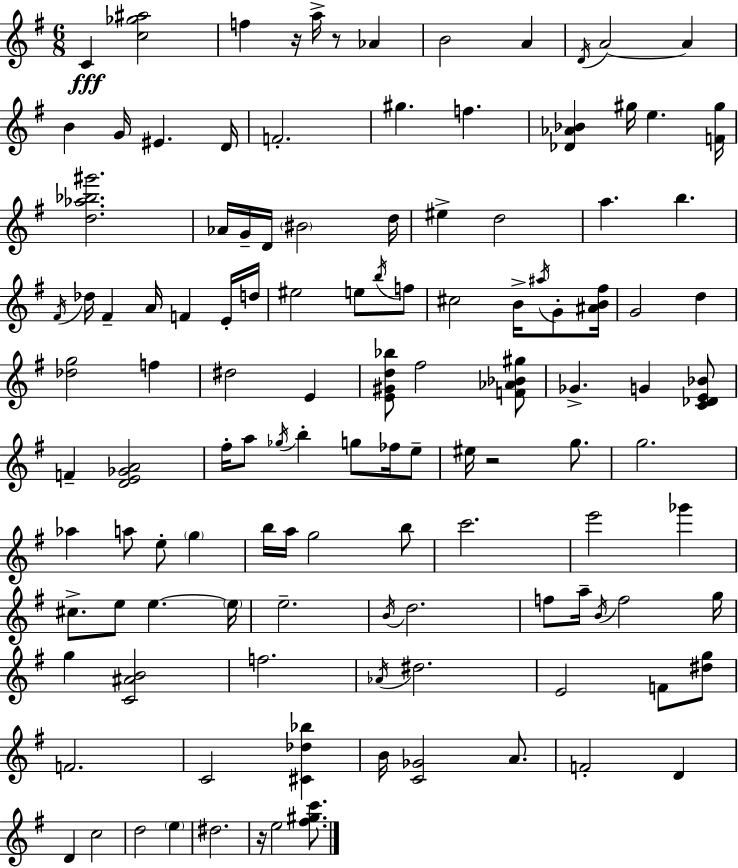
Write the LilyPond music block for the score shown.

{
  \clef treble
  \numericTimeSignature
  \time 6/8
  \key e \minor
  c'4\fff <c'' ges'' ais''>2 | f''4 r16 a''16-> r8 aes'4 | b'2 a'4 | \acciaccatura { d'16 } a'2~ a'4 | \break b'4 g'16 eis'4. d'16 | f'2.-. | gis''4. f''4. | <des' aes' bes'>4 gis''16 e''4. <f' gis''>16 | \break <d'' aes'' bes'' gis'''>2. | aes'16 g'16-- d'16 \parenthesize bis'2 d''16 | eis''4-> d''2 | a''4. b''4. | \break \acciaccatura { fis'16 } des''16 fis'4-- a'16 f'4 e'16-. d''16 | eis''2 e''8 \acciaccatura { b''16 } f''8 | cis''2 b'16-> \acciaccatura { ais''16 } g'8-. <ais' b' fis''>16 | g'2 d''4 | \break <des'' g''>2 f''4 | dis''2 e'4 | <e' gis' d'' bes''>8 fis''2 <f' aes' bes' gis''>8 | ges'4.-> g'4 <c' des' e' bes'>8 | \break f'4-- <d' e' ges' a'>2 | fis''16-. a''8 \acciaccatura { ges''16 } b''4-. g''8 fes''16 e''8-- | eis''16 r2 g''8. | g''2. | \break aes''4 a''8 e''8-. \parenthesize g''4 | b''16 a''16 g''2 b''8 | c'''2. | e'''2 ges'''4 | \break cis''8.-> e''8 e''4.~ \parenthesize e''16 | e''2.-- | \acciaccatura { b'16 } d''2. | f''8 a''16-- \acciaccatura { b'16 } f''2 g''16 | \break g''4 <c' ais' b'>2 | f''2. | \acciaccatura { aes'16 } dis''2. | e'2 f'8 <dis'' g''>8 | \break f'2. | c'2 <cis' des'' bes''>4 | b'16 <c' ges'>2 a'8. | f'2-. d'4 | \break d'4 c''2 | d''2 \parenthesize e''4 | dis''2. | r16 e''2 <fis'' gis'' c'''>8. | \break \bar "|."
}